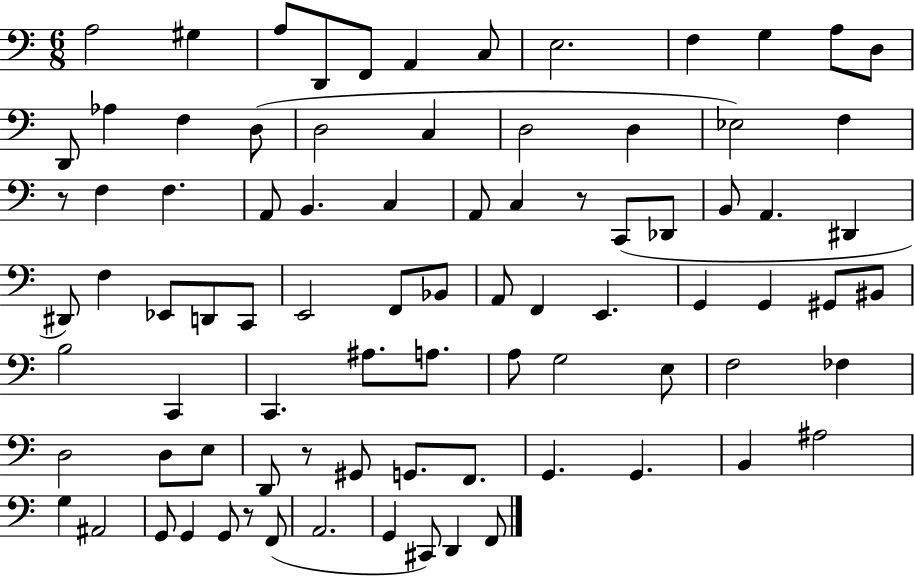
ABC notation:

X:1
T:
M:6/8
L:1/8
K:C clef=bass
A,4 ^G,2 | A, D,, F,, A,,2 C, | E,6 | F,2 G,2 A, D, |
D,, _A,2 F,2 (D, | D,4 C,2 | D,4 D,2 | _E,4) F,2 |
z F,2 F,3 | A,, B,,3 C,2 | A,, C,2 z (C,, _D,, | B,, A,,3 ^D,,2 |
^D,,) F,2 _E,, =D,, C,, | E,,4 F,, _B,, | A,, F,,2 E,,3 | G,,2 G,,2 ^G,, ^B,, |
B,4 C,,2 | C,,3 ^A,3/2 =A,3/2 | A, G,4 E, | F,4 _F,2 |
D,4 D, E, | D,, z ^G,, =G,,3/2 F,,3/2 | G,,3 G,,3 | B,,2 ^A,4 |
G,2 ^A,,4 | G,, G,,2 G,, z (F,, | A,,6 | G,,2 ^C,,) D,,2 F,, |]